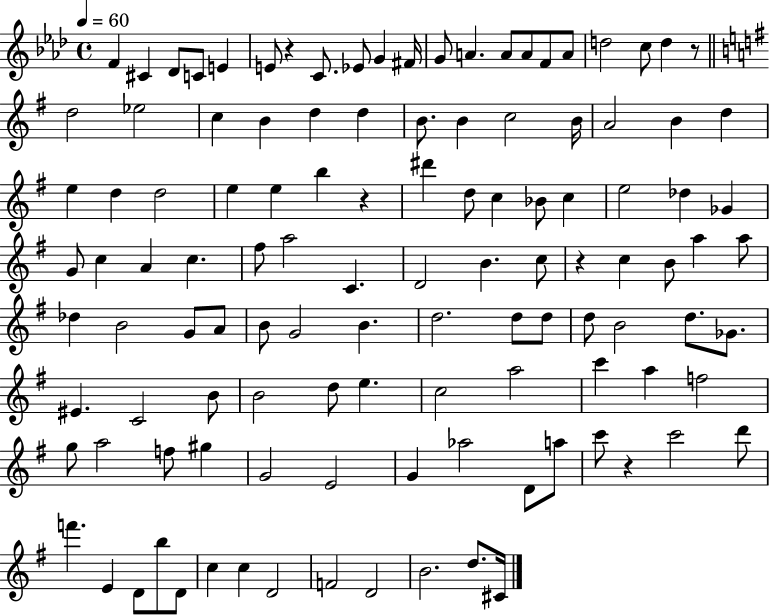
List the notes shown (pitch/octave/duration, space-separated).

F4/q C#4/q Db4/e C4/e E4/q E4/e R/q C4/e. Eb4/e G4/q F#4/s G4/e A4/q. A4/e A4/e F4/e A4/e D5/h C5/e D5/q R/e D5/h Eb5/h C5/q B4/q D5/q D5/q B4/e. B4/q C5/h B4/s A4/h B4/q D5/q E5/q D5/q D5/h E5/q E5/q B5/q R/q D#6/q D5/e C5/q Bb4/e C5/q E5/h Db5/q Gb4/q G4/e C5/q A4/q C5/q. F#5/e A5/h C4/q. D4/h B4/q. C5/e R/q C5/q B4/e A5/q A5/e Db5/q B4/h G4/e A4/e B4/e G4/h B4/q. D5/h. D5/e D5/e D5/e B4/h D5/e. Gb4/e. E#4/q. C4/h B4/e B4/h D5/e E5/q. C5/h A5/h C6/q A5/q F5/h G5/e A5/h F5/e G#5/q G4/h E4/h G4/q Ab5/h D4/e A5/e C6/e R/q C6/h D6/e F6/q. E4/q D4/e B5/e D4/e C5/q C5/q D4/h F4/h D4/h B4/h. D5/e. C#4/s